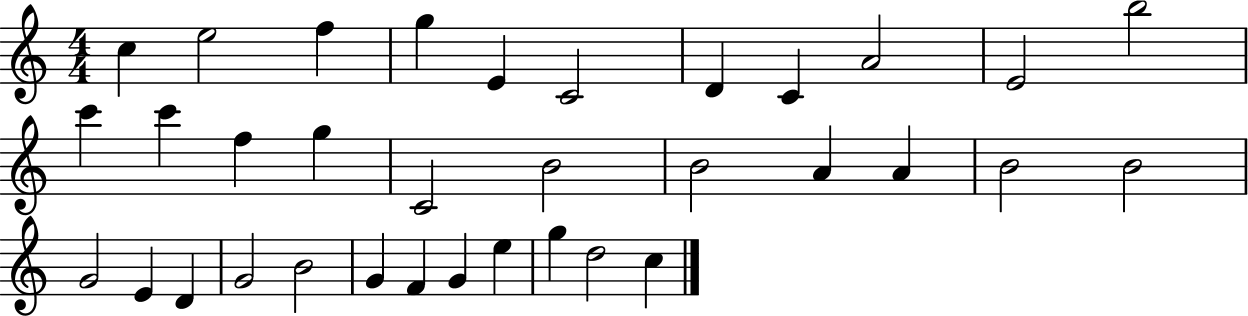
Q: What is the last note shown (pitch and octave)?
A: C5